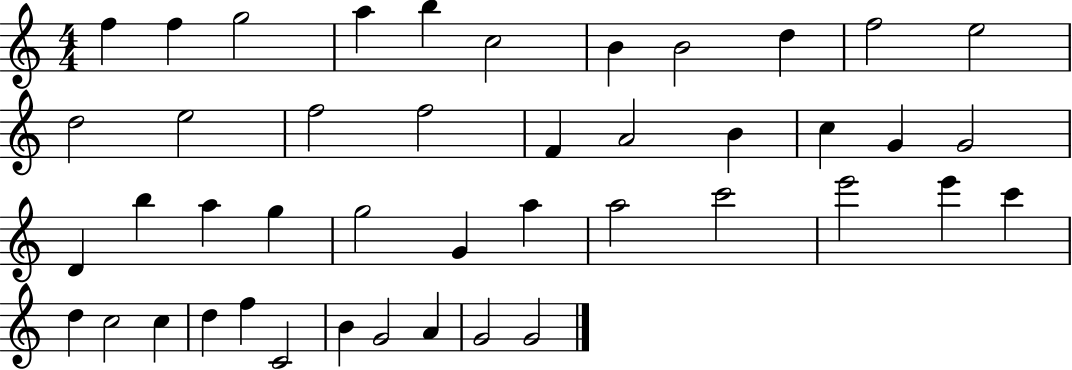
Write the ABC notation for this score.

X:1
T:
M:4/4
L:1/8
K:C
f2 f2 g4 | a2 b2 c4 | B2 B4 d2 | f4 e4 |
d4 e4 | f4 f4 | F2 A4 B2 | c2 G2 G4 |
D2 b2 a2 g2 | g4 G2 a2 | a4 c'4 | e'4 e'2 c'2 |
d2 c4 c2 | d2 f2 C4 | B2 G4 A2 | G4 G4 |]